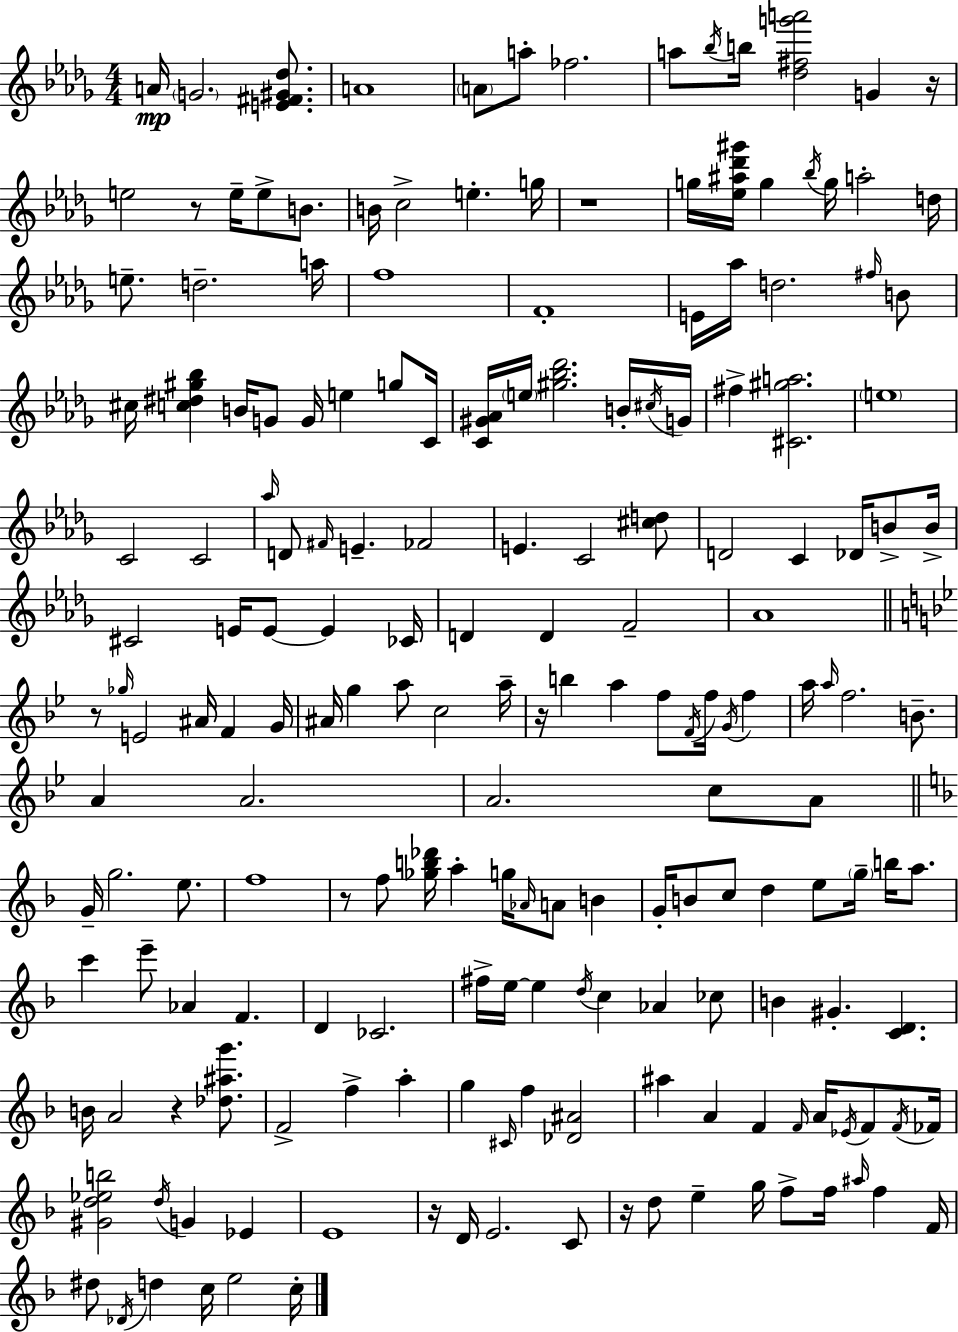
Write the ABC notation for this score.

X:1
T:
M:4/4
L:1/8
K:Bbm
!mp!=A/2 =G6 [=E^F^Gd]3/2 | =A8 | =A .=a _f6 | =a {/b/2} =b/2 [d^f=g'=a']4 =G2 z/2 |
=e4 z !tenuto!=e/2 !accent!=e =B3/2 | =B/2 !accent!c4 .=e3 =g/2 | z8 | =g/2 [e^ad'^g']/2 =g2 {/b/2} =g/2 .=a4 =d/2 |
!tenuto!=e3/2 !tenuto!=d6 =a/2 | f8 | .F8 | =E/2 a/2 =d6 {^f/2} =B |
^c/2 [=c^d^gb]2 =B/2 =G =G/2 =e2 =g =C/2 | [C^GA]/2 =e/2 [^gbd']6 .=B/2 {/^c/2} =G/2 | !accent!^f2 [^C^g=a]6 | =e8 |
C4 C4 | {a/2} =D {^F/2} !tenuto!=E3 _F4 | =E3 C4 [^c=d] | =D4 C2 _D/2 !accent!=B !accent!=B/2 |
^C4 =E/2 =E- =E2 _C/2 | =D2 =D2 !tenuto!F4 | A8 ||
K:Bb
z {_g/2} =E4 ^A/2 F2 =G/2 | ^A/2 g2 =a c4 !tenuto!=a/2 | z/2 =b2 a2 f {/F/2} f/2 {/G/2} f2 | a/2 {a/2} f6 !tenuto!=B3/2 |
A2 A6 | A6 c A ||
K:F
!tenuto!G/2 g6 e3/2 | f8 | z f [_g=b_d']/2 .a2 =g/2 {_A/2} =A =B2 | .G/2 =B c d2 e !tenuto!g/2 =b/2 a3/2 |
c'2 !tenuto!e' _A2 F3 | D2 _C6 | !accent!^f/2 e/2- e2 {/d/2} c2 _A2 _c | =B2 .^G3 [CD]3 |
=B/2 A4 z2 [_d^ag']3/2 | !accent!F4 !accent!f2 .a2 | g2 {^C/2} f2 [_D^A]4 | ^a2 =A2 F2 {F/2} =A/2 {/_E/2} F {/F/2} _F/2 |
[^Gd_e=b]4 {/d/2} =G2 _E2 | E8 | z/2 D/2 E6 C | z/2 d !tenuto!e2 g/2 !accent!f f/2 {^a/2} f2 F/2 |
^d {/_D/2} =d2 c/2 e4 .c/2 |]